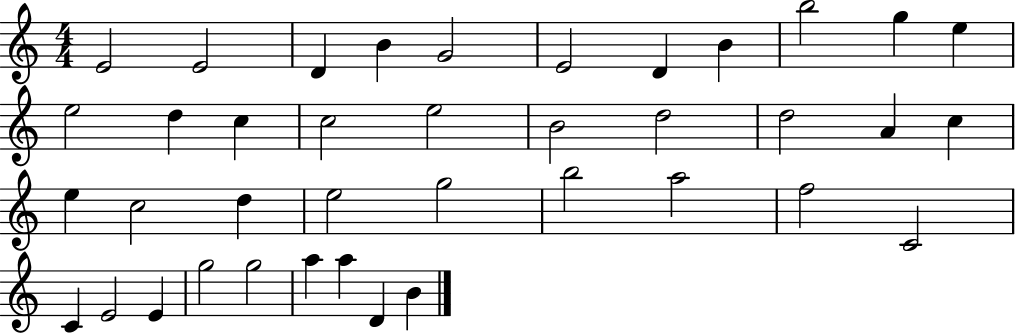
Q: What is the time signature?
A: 4/4